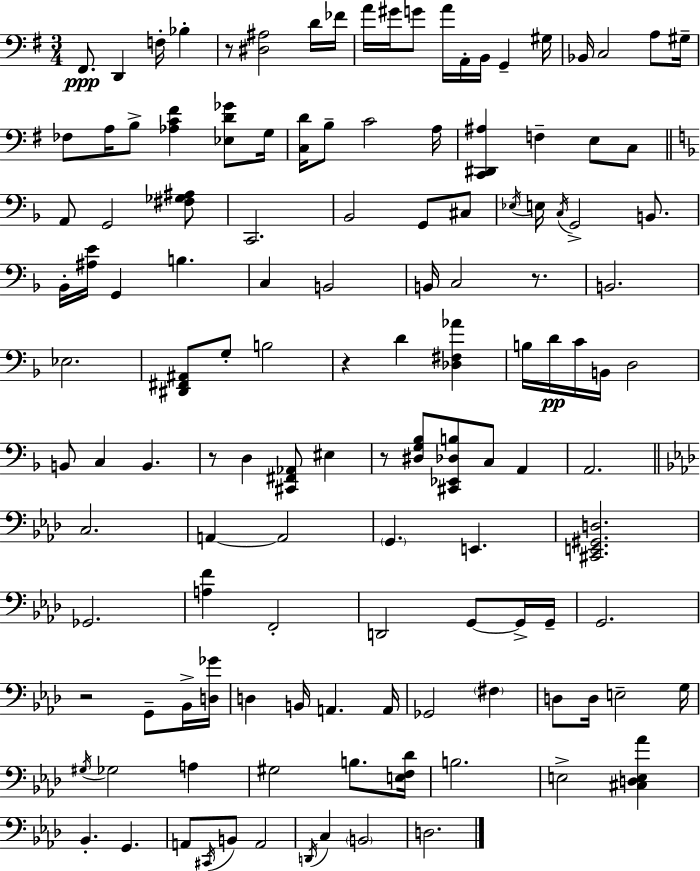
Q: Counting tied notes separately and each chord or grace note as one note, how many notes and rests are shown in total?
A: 128